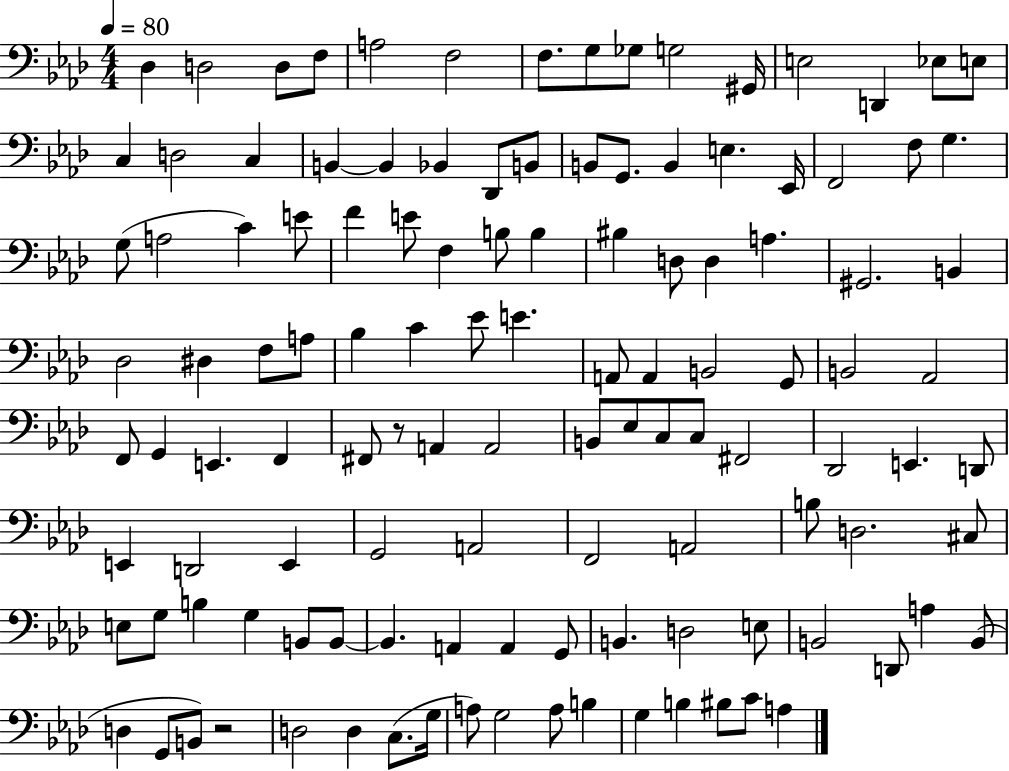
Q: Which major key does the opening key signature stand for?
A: Ab major